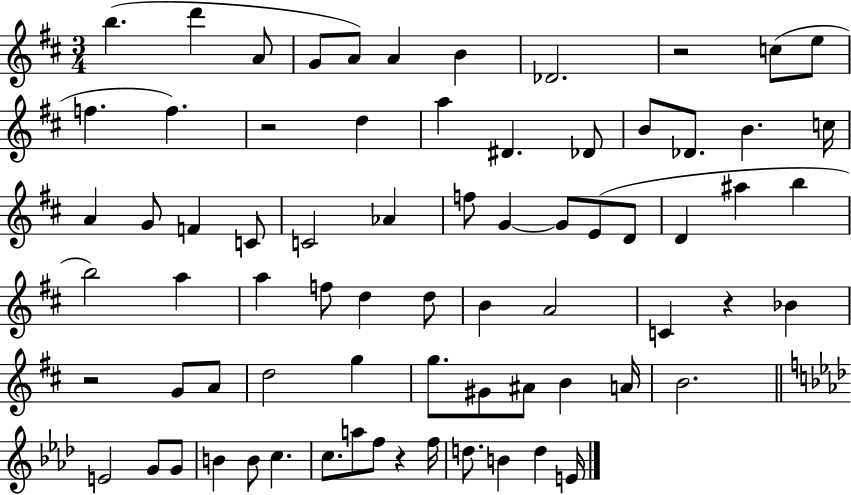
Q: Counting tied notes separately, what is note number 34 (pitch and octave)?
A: B5